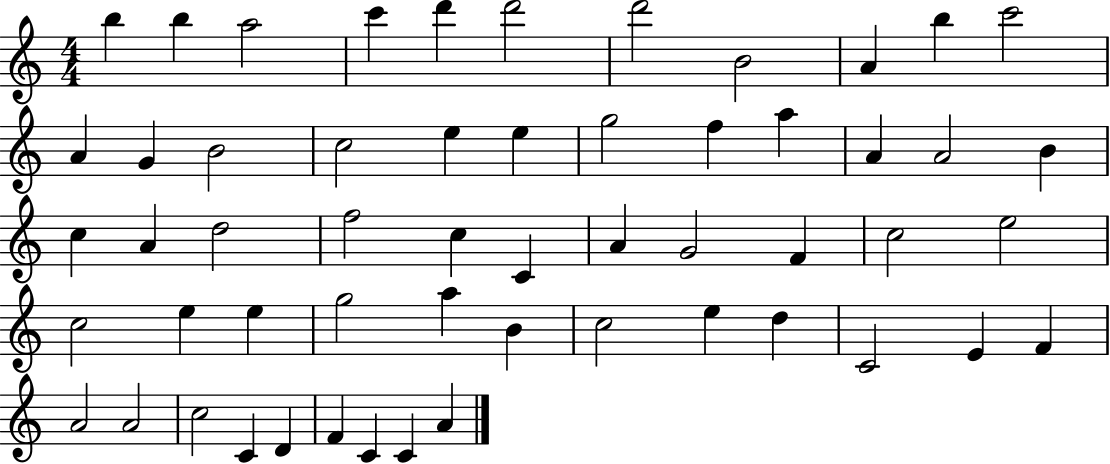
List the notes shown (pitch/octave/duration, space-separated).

B5/q B5/q A5/h C6/q D6/q D6/h D6/h B4/h A4/q B5/q C6/h A4/q G4/q B4/h C5/h E5/q E5/q G5/h F5/q A5/q A4/q A4/h B4/q C5/q A4/q D5/h F5/h C5/q C4/q A4/q G4/h F4/q C5/h E5/h C5/h E5/q E5/q G5/h A5/q B4/q C5/h E5/q D5/q C4/h E4/q F4/q A4/h A4/h C5/h C4/q D4/q F4/q C4/q C4/q A4/q